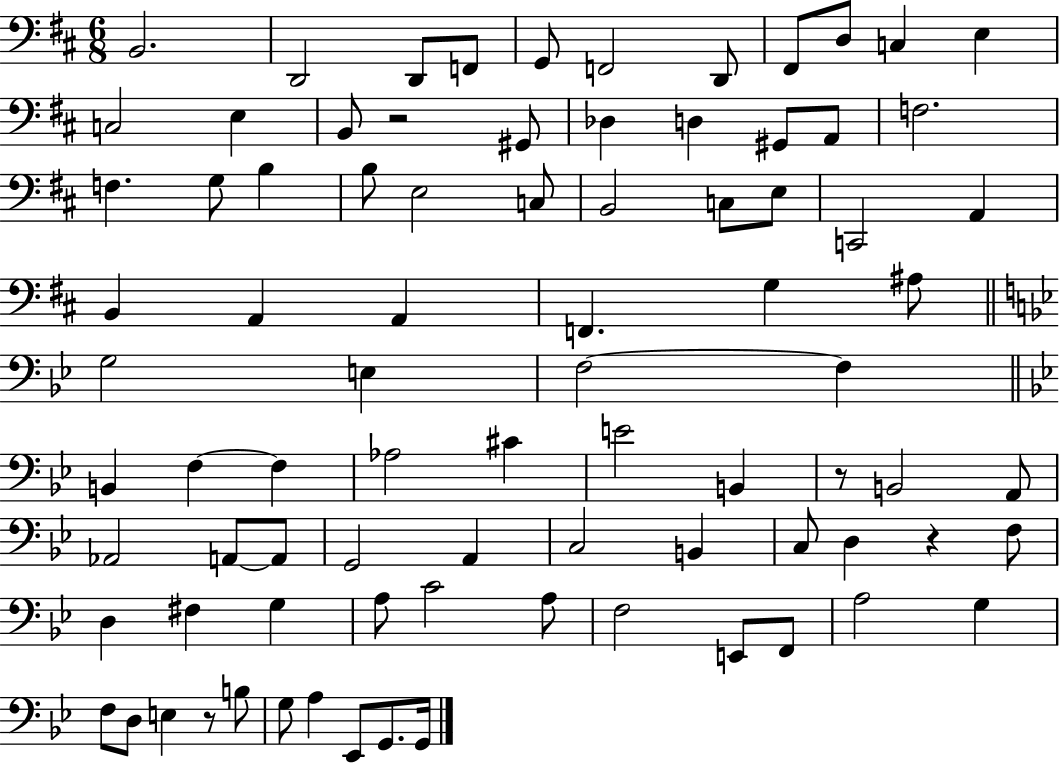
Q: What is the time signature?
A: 6/8